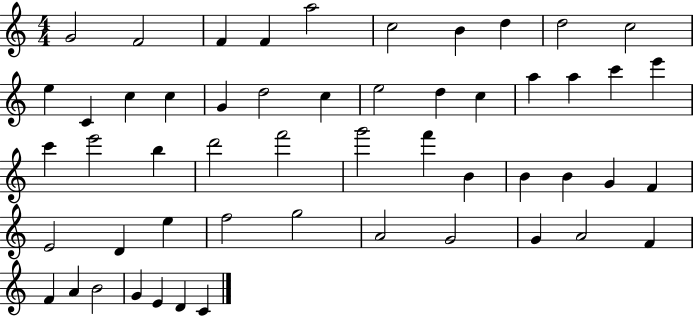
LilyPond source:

{
  \clef treble
  \numericTimeSignature
  \time 4/4
  \key c \major
  g'2 f'2 | f'4 f'4 a''2 | c''2 b'4 d''4 | d''2 c''2 | \break e''4 c'4 c''4 c''4 | g'4 d''2 c''4 | e''2 d''4 c''4 | a''4 a''4 c'''4 e'''4 | \break c'''4 e'''2 b''4 | d'''2 f'''2 | g'''2 f'''4 b'4 | b'4 b'4 g'4 f'4 | \break e'2 d'4 e''4 | f''2 g''2 | a'2 g'2 | g'4 a'2 f'4 | \break f'4 a'4 b'2 | g'4 e'4 d'4 c'4 | \bar "|."
}